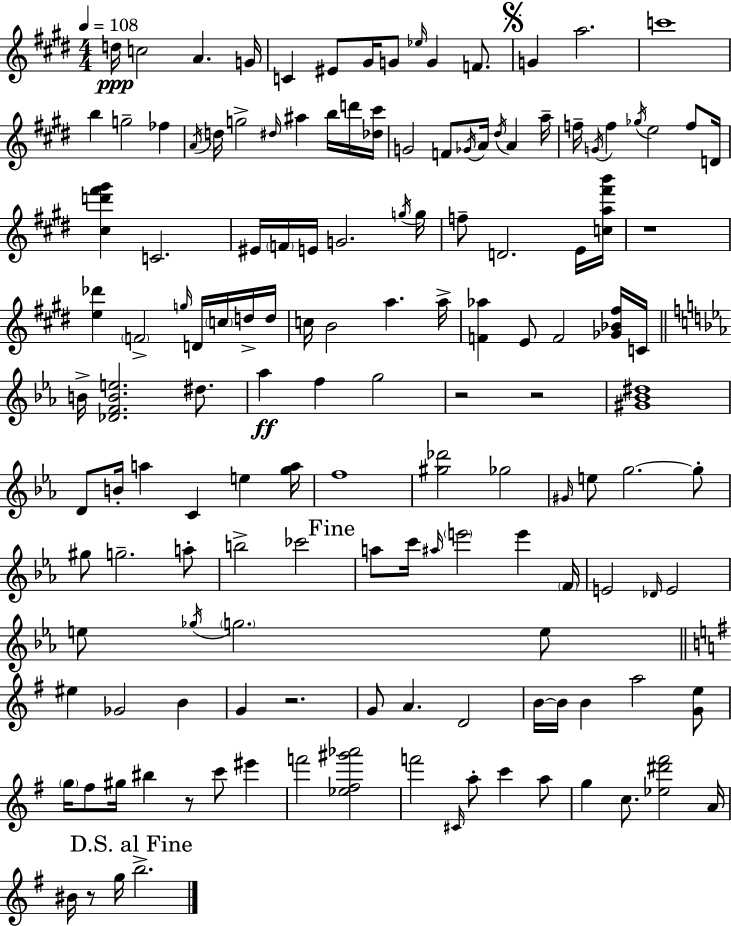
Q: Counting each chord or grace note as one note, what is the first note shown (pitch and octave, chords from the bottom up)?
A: D5